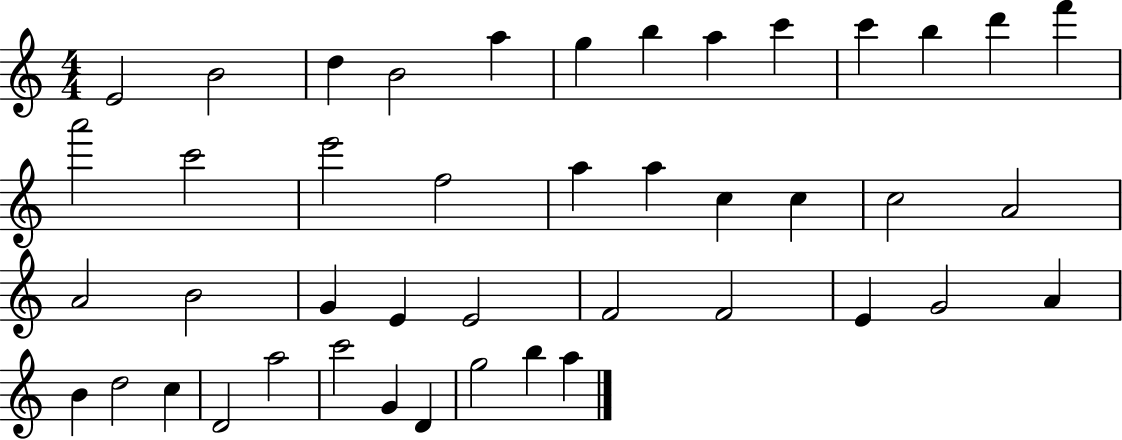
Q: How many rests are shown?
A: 0